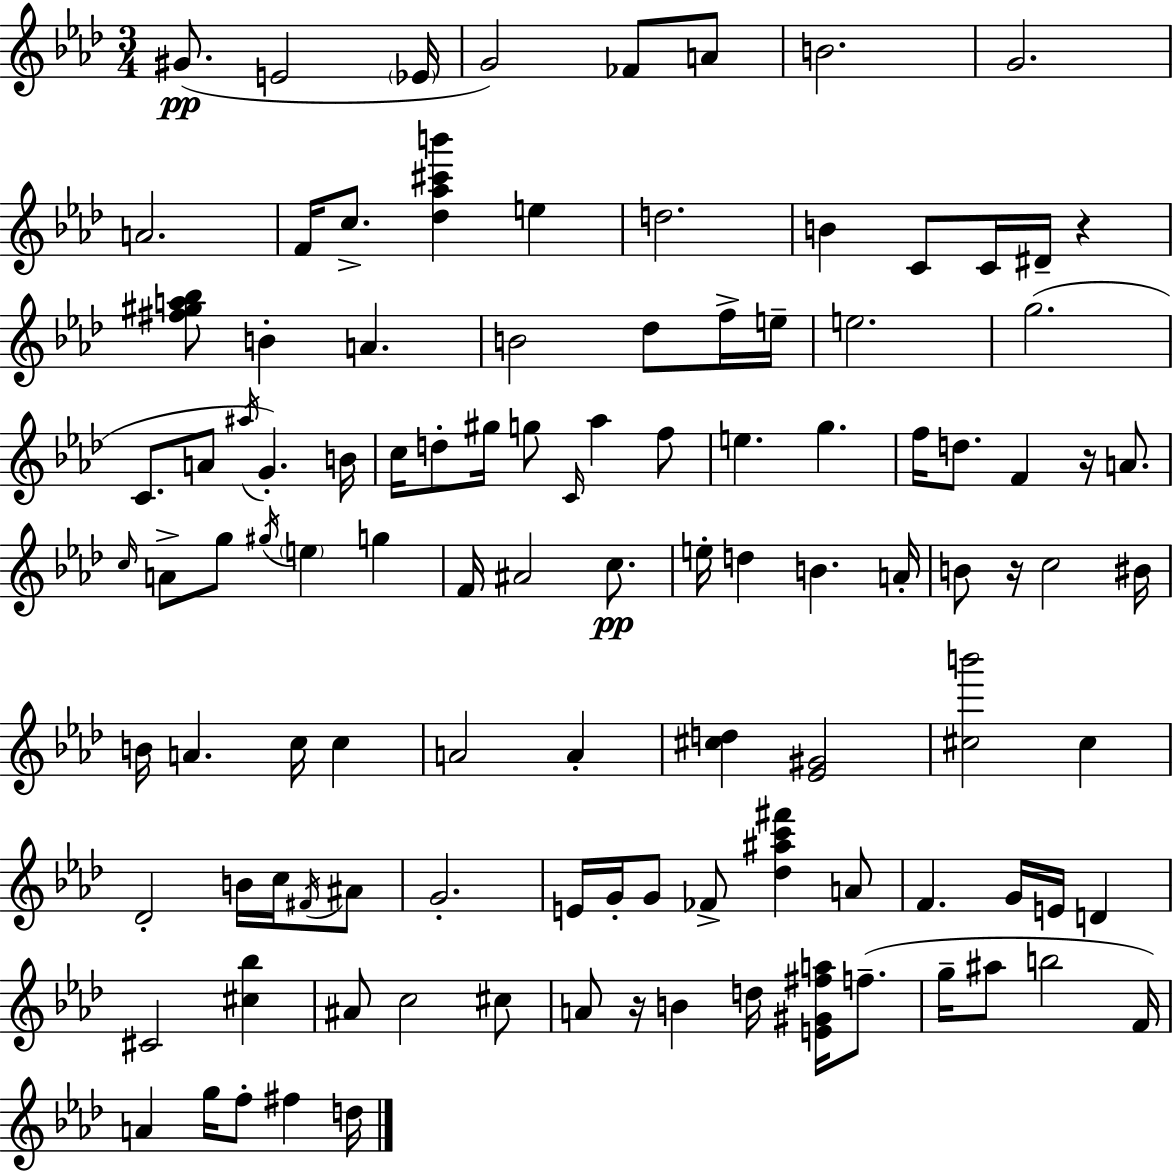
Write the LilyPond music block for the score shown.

{
  \clef treble
  \numericTimeSignature
  \time 3/4
  \key f \minor
  gis'8.(\pp e'2 \parenthesize ees'16 | g'2) fes'8 a'8 | b'2. | g'2. | \break a'2. | f'16 c''8.-> <des'' aes'' cis''' b'''>4 e''4 | d''2. | b'4 c'8 c'16 dis'16-- r4 | \break <fis'' gis'' a'' bes''>8 b'4-. a'4. | b'2 des''8 f''16-> e''16-- | e''2. | g''2.( | \break c'8. a'8 \acciaccatura { ais''16 }) g'4.-. b'16 | c''16 d''8-. gis''16 g''8 \grace { c'16 } aes''4 f''8 | e''4. g''4. | f''16 d''8. f'4 r16 a'8. | \break \grace { c''16 } a'8-> g''8 \acciaccatura { gis''16 } \parenthesize e''4 g''4 | f'16 ais'2 c''8.\pp | e''16-. d''4 b'4. a'16-. | b'8 r16 c''2 bis'16 | \break b'16 a'4. c''16 c''4 | a'2 a'4-. | <cis'' d''>4 <ees' gis'>2 | <cis'' b'''>2 cis''4 | \break des'2-. b'16 c''16 \acciaccatura { fis'16 } ais'8 | g'2.-. | e'16 g'16-. g'8 fes'8-> <des'' ais'' c''' fis'''>4 a'8 | f'4. g'16 e'16 d'4 | \break cis'2 <cis'' bes''>4 | ais'8 c''2 cis''8 | a'8 r16 b'4 d''16 <e' gis' fis'' a''>16 f''8.--( | g''16-- ais''8 b''2 f'16) | \break a'4 g''16 f''8-. fis''4 d''16 | \bar "|."
}